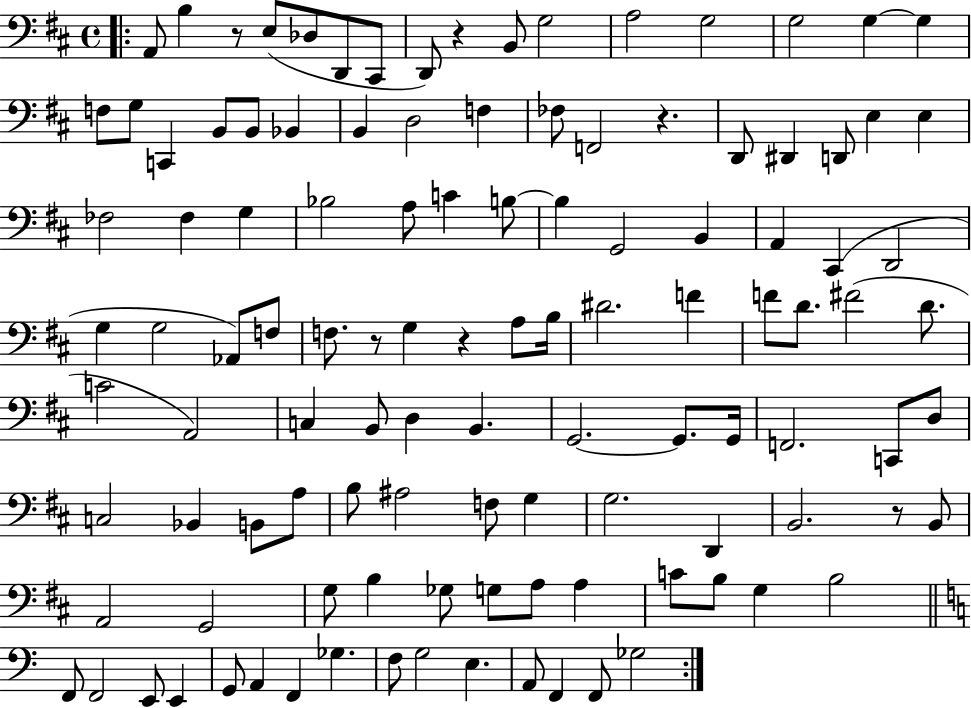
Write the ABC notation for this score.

X:1
T:
M:C
L:1/8
K:D clef=bass
|: A,, B,2 z (E, _D, =D,, C,, | D,,) z2 B,, G,4 | A,4 G,4 | G,4 G,2- G,2 |
=F, G, =C,,2 B,, B,, _B,,2 | B,,2 D,4 =F,2 | _F, =F,,4 z3 | D,, ^D,,2 =D,, E,2 E,2 |
_F,4 _F,2 G,2 | _B,4 A, =C2 =B,- | B,2 G,,4 B,,2 | A,,2 (C,,2 D,,4 |
G,2 G,4 _A,,) =F, | =F,3/2 z G,2 z2 A, B,/2 | ^D6 =F2 | =F D3/2 (^F4 D3/2 |
=C4 A,,4) | =C,2 B,, D,2 B,,3 | G,,6- G,,3/2 G,,/2 | =F,,6 =C,, D, |
=C,4 _B,,2 =B,, A, | B, ^A,4 =F, G,2 | G,6 D,,2 | B,,6 z B,, |
A,,4 G,,4 | G, B,2 _G, =G, A, A,2 | =C B, G,2 B,4 ||
K:C clef=bass
F,, F,,4 E,, E,,2 | G,, A,,2 F,,2 _G,3 | F, G,4 E,3 | A,, F,,2 F,, _G,4 :|